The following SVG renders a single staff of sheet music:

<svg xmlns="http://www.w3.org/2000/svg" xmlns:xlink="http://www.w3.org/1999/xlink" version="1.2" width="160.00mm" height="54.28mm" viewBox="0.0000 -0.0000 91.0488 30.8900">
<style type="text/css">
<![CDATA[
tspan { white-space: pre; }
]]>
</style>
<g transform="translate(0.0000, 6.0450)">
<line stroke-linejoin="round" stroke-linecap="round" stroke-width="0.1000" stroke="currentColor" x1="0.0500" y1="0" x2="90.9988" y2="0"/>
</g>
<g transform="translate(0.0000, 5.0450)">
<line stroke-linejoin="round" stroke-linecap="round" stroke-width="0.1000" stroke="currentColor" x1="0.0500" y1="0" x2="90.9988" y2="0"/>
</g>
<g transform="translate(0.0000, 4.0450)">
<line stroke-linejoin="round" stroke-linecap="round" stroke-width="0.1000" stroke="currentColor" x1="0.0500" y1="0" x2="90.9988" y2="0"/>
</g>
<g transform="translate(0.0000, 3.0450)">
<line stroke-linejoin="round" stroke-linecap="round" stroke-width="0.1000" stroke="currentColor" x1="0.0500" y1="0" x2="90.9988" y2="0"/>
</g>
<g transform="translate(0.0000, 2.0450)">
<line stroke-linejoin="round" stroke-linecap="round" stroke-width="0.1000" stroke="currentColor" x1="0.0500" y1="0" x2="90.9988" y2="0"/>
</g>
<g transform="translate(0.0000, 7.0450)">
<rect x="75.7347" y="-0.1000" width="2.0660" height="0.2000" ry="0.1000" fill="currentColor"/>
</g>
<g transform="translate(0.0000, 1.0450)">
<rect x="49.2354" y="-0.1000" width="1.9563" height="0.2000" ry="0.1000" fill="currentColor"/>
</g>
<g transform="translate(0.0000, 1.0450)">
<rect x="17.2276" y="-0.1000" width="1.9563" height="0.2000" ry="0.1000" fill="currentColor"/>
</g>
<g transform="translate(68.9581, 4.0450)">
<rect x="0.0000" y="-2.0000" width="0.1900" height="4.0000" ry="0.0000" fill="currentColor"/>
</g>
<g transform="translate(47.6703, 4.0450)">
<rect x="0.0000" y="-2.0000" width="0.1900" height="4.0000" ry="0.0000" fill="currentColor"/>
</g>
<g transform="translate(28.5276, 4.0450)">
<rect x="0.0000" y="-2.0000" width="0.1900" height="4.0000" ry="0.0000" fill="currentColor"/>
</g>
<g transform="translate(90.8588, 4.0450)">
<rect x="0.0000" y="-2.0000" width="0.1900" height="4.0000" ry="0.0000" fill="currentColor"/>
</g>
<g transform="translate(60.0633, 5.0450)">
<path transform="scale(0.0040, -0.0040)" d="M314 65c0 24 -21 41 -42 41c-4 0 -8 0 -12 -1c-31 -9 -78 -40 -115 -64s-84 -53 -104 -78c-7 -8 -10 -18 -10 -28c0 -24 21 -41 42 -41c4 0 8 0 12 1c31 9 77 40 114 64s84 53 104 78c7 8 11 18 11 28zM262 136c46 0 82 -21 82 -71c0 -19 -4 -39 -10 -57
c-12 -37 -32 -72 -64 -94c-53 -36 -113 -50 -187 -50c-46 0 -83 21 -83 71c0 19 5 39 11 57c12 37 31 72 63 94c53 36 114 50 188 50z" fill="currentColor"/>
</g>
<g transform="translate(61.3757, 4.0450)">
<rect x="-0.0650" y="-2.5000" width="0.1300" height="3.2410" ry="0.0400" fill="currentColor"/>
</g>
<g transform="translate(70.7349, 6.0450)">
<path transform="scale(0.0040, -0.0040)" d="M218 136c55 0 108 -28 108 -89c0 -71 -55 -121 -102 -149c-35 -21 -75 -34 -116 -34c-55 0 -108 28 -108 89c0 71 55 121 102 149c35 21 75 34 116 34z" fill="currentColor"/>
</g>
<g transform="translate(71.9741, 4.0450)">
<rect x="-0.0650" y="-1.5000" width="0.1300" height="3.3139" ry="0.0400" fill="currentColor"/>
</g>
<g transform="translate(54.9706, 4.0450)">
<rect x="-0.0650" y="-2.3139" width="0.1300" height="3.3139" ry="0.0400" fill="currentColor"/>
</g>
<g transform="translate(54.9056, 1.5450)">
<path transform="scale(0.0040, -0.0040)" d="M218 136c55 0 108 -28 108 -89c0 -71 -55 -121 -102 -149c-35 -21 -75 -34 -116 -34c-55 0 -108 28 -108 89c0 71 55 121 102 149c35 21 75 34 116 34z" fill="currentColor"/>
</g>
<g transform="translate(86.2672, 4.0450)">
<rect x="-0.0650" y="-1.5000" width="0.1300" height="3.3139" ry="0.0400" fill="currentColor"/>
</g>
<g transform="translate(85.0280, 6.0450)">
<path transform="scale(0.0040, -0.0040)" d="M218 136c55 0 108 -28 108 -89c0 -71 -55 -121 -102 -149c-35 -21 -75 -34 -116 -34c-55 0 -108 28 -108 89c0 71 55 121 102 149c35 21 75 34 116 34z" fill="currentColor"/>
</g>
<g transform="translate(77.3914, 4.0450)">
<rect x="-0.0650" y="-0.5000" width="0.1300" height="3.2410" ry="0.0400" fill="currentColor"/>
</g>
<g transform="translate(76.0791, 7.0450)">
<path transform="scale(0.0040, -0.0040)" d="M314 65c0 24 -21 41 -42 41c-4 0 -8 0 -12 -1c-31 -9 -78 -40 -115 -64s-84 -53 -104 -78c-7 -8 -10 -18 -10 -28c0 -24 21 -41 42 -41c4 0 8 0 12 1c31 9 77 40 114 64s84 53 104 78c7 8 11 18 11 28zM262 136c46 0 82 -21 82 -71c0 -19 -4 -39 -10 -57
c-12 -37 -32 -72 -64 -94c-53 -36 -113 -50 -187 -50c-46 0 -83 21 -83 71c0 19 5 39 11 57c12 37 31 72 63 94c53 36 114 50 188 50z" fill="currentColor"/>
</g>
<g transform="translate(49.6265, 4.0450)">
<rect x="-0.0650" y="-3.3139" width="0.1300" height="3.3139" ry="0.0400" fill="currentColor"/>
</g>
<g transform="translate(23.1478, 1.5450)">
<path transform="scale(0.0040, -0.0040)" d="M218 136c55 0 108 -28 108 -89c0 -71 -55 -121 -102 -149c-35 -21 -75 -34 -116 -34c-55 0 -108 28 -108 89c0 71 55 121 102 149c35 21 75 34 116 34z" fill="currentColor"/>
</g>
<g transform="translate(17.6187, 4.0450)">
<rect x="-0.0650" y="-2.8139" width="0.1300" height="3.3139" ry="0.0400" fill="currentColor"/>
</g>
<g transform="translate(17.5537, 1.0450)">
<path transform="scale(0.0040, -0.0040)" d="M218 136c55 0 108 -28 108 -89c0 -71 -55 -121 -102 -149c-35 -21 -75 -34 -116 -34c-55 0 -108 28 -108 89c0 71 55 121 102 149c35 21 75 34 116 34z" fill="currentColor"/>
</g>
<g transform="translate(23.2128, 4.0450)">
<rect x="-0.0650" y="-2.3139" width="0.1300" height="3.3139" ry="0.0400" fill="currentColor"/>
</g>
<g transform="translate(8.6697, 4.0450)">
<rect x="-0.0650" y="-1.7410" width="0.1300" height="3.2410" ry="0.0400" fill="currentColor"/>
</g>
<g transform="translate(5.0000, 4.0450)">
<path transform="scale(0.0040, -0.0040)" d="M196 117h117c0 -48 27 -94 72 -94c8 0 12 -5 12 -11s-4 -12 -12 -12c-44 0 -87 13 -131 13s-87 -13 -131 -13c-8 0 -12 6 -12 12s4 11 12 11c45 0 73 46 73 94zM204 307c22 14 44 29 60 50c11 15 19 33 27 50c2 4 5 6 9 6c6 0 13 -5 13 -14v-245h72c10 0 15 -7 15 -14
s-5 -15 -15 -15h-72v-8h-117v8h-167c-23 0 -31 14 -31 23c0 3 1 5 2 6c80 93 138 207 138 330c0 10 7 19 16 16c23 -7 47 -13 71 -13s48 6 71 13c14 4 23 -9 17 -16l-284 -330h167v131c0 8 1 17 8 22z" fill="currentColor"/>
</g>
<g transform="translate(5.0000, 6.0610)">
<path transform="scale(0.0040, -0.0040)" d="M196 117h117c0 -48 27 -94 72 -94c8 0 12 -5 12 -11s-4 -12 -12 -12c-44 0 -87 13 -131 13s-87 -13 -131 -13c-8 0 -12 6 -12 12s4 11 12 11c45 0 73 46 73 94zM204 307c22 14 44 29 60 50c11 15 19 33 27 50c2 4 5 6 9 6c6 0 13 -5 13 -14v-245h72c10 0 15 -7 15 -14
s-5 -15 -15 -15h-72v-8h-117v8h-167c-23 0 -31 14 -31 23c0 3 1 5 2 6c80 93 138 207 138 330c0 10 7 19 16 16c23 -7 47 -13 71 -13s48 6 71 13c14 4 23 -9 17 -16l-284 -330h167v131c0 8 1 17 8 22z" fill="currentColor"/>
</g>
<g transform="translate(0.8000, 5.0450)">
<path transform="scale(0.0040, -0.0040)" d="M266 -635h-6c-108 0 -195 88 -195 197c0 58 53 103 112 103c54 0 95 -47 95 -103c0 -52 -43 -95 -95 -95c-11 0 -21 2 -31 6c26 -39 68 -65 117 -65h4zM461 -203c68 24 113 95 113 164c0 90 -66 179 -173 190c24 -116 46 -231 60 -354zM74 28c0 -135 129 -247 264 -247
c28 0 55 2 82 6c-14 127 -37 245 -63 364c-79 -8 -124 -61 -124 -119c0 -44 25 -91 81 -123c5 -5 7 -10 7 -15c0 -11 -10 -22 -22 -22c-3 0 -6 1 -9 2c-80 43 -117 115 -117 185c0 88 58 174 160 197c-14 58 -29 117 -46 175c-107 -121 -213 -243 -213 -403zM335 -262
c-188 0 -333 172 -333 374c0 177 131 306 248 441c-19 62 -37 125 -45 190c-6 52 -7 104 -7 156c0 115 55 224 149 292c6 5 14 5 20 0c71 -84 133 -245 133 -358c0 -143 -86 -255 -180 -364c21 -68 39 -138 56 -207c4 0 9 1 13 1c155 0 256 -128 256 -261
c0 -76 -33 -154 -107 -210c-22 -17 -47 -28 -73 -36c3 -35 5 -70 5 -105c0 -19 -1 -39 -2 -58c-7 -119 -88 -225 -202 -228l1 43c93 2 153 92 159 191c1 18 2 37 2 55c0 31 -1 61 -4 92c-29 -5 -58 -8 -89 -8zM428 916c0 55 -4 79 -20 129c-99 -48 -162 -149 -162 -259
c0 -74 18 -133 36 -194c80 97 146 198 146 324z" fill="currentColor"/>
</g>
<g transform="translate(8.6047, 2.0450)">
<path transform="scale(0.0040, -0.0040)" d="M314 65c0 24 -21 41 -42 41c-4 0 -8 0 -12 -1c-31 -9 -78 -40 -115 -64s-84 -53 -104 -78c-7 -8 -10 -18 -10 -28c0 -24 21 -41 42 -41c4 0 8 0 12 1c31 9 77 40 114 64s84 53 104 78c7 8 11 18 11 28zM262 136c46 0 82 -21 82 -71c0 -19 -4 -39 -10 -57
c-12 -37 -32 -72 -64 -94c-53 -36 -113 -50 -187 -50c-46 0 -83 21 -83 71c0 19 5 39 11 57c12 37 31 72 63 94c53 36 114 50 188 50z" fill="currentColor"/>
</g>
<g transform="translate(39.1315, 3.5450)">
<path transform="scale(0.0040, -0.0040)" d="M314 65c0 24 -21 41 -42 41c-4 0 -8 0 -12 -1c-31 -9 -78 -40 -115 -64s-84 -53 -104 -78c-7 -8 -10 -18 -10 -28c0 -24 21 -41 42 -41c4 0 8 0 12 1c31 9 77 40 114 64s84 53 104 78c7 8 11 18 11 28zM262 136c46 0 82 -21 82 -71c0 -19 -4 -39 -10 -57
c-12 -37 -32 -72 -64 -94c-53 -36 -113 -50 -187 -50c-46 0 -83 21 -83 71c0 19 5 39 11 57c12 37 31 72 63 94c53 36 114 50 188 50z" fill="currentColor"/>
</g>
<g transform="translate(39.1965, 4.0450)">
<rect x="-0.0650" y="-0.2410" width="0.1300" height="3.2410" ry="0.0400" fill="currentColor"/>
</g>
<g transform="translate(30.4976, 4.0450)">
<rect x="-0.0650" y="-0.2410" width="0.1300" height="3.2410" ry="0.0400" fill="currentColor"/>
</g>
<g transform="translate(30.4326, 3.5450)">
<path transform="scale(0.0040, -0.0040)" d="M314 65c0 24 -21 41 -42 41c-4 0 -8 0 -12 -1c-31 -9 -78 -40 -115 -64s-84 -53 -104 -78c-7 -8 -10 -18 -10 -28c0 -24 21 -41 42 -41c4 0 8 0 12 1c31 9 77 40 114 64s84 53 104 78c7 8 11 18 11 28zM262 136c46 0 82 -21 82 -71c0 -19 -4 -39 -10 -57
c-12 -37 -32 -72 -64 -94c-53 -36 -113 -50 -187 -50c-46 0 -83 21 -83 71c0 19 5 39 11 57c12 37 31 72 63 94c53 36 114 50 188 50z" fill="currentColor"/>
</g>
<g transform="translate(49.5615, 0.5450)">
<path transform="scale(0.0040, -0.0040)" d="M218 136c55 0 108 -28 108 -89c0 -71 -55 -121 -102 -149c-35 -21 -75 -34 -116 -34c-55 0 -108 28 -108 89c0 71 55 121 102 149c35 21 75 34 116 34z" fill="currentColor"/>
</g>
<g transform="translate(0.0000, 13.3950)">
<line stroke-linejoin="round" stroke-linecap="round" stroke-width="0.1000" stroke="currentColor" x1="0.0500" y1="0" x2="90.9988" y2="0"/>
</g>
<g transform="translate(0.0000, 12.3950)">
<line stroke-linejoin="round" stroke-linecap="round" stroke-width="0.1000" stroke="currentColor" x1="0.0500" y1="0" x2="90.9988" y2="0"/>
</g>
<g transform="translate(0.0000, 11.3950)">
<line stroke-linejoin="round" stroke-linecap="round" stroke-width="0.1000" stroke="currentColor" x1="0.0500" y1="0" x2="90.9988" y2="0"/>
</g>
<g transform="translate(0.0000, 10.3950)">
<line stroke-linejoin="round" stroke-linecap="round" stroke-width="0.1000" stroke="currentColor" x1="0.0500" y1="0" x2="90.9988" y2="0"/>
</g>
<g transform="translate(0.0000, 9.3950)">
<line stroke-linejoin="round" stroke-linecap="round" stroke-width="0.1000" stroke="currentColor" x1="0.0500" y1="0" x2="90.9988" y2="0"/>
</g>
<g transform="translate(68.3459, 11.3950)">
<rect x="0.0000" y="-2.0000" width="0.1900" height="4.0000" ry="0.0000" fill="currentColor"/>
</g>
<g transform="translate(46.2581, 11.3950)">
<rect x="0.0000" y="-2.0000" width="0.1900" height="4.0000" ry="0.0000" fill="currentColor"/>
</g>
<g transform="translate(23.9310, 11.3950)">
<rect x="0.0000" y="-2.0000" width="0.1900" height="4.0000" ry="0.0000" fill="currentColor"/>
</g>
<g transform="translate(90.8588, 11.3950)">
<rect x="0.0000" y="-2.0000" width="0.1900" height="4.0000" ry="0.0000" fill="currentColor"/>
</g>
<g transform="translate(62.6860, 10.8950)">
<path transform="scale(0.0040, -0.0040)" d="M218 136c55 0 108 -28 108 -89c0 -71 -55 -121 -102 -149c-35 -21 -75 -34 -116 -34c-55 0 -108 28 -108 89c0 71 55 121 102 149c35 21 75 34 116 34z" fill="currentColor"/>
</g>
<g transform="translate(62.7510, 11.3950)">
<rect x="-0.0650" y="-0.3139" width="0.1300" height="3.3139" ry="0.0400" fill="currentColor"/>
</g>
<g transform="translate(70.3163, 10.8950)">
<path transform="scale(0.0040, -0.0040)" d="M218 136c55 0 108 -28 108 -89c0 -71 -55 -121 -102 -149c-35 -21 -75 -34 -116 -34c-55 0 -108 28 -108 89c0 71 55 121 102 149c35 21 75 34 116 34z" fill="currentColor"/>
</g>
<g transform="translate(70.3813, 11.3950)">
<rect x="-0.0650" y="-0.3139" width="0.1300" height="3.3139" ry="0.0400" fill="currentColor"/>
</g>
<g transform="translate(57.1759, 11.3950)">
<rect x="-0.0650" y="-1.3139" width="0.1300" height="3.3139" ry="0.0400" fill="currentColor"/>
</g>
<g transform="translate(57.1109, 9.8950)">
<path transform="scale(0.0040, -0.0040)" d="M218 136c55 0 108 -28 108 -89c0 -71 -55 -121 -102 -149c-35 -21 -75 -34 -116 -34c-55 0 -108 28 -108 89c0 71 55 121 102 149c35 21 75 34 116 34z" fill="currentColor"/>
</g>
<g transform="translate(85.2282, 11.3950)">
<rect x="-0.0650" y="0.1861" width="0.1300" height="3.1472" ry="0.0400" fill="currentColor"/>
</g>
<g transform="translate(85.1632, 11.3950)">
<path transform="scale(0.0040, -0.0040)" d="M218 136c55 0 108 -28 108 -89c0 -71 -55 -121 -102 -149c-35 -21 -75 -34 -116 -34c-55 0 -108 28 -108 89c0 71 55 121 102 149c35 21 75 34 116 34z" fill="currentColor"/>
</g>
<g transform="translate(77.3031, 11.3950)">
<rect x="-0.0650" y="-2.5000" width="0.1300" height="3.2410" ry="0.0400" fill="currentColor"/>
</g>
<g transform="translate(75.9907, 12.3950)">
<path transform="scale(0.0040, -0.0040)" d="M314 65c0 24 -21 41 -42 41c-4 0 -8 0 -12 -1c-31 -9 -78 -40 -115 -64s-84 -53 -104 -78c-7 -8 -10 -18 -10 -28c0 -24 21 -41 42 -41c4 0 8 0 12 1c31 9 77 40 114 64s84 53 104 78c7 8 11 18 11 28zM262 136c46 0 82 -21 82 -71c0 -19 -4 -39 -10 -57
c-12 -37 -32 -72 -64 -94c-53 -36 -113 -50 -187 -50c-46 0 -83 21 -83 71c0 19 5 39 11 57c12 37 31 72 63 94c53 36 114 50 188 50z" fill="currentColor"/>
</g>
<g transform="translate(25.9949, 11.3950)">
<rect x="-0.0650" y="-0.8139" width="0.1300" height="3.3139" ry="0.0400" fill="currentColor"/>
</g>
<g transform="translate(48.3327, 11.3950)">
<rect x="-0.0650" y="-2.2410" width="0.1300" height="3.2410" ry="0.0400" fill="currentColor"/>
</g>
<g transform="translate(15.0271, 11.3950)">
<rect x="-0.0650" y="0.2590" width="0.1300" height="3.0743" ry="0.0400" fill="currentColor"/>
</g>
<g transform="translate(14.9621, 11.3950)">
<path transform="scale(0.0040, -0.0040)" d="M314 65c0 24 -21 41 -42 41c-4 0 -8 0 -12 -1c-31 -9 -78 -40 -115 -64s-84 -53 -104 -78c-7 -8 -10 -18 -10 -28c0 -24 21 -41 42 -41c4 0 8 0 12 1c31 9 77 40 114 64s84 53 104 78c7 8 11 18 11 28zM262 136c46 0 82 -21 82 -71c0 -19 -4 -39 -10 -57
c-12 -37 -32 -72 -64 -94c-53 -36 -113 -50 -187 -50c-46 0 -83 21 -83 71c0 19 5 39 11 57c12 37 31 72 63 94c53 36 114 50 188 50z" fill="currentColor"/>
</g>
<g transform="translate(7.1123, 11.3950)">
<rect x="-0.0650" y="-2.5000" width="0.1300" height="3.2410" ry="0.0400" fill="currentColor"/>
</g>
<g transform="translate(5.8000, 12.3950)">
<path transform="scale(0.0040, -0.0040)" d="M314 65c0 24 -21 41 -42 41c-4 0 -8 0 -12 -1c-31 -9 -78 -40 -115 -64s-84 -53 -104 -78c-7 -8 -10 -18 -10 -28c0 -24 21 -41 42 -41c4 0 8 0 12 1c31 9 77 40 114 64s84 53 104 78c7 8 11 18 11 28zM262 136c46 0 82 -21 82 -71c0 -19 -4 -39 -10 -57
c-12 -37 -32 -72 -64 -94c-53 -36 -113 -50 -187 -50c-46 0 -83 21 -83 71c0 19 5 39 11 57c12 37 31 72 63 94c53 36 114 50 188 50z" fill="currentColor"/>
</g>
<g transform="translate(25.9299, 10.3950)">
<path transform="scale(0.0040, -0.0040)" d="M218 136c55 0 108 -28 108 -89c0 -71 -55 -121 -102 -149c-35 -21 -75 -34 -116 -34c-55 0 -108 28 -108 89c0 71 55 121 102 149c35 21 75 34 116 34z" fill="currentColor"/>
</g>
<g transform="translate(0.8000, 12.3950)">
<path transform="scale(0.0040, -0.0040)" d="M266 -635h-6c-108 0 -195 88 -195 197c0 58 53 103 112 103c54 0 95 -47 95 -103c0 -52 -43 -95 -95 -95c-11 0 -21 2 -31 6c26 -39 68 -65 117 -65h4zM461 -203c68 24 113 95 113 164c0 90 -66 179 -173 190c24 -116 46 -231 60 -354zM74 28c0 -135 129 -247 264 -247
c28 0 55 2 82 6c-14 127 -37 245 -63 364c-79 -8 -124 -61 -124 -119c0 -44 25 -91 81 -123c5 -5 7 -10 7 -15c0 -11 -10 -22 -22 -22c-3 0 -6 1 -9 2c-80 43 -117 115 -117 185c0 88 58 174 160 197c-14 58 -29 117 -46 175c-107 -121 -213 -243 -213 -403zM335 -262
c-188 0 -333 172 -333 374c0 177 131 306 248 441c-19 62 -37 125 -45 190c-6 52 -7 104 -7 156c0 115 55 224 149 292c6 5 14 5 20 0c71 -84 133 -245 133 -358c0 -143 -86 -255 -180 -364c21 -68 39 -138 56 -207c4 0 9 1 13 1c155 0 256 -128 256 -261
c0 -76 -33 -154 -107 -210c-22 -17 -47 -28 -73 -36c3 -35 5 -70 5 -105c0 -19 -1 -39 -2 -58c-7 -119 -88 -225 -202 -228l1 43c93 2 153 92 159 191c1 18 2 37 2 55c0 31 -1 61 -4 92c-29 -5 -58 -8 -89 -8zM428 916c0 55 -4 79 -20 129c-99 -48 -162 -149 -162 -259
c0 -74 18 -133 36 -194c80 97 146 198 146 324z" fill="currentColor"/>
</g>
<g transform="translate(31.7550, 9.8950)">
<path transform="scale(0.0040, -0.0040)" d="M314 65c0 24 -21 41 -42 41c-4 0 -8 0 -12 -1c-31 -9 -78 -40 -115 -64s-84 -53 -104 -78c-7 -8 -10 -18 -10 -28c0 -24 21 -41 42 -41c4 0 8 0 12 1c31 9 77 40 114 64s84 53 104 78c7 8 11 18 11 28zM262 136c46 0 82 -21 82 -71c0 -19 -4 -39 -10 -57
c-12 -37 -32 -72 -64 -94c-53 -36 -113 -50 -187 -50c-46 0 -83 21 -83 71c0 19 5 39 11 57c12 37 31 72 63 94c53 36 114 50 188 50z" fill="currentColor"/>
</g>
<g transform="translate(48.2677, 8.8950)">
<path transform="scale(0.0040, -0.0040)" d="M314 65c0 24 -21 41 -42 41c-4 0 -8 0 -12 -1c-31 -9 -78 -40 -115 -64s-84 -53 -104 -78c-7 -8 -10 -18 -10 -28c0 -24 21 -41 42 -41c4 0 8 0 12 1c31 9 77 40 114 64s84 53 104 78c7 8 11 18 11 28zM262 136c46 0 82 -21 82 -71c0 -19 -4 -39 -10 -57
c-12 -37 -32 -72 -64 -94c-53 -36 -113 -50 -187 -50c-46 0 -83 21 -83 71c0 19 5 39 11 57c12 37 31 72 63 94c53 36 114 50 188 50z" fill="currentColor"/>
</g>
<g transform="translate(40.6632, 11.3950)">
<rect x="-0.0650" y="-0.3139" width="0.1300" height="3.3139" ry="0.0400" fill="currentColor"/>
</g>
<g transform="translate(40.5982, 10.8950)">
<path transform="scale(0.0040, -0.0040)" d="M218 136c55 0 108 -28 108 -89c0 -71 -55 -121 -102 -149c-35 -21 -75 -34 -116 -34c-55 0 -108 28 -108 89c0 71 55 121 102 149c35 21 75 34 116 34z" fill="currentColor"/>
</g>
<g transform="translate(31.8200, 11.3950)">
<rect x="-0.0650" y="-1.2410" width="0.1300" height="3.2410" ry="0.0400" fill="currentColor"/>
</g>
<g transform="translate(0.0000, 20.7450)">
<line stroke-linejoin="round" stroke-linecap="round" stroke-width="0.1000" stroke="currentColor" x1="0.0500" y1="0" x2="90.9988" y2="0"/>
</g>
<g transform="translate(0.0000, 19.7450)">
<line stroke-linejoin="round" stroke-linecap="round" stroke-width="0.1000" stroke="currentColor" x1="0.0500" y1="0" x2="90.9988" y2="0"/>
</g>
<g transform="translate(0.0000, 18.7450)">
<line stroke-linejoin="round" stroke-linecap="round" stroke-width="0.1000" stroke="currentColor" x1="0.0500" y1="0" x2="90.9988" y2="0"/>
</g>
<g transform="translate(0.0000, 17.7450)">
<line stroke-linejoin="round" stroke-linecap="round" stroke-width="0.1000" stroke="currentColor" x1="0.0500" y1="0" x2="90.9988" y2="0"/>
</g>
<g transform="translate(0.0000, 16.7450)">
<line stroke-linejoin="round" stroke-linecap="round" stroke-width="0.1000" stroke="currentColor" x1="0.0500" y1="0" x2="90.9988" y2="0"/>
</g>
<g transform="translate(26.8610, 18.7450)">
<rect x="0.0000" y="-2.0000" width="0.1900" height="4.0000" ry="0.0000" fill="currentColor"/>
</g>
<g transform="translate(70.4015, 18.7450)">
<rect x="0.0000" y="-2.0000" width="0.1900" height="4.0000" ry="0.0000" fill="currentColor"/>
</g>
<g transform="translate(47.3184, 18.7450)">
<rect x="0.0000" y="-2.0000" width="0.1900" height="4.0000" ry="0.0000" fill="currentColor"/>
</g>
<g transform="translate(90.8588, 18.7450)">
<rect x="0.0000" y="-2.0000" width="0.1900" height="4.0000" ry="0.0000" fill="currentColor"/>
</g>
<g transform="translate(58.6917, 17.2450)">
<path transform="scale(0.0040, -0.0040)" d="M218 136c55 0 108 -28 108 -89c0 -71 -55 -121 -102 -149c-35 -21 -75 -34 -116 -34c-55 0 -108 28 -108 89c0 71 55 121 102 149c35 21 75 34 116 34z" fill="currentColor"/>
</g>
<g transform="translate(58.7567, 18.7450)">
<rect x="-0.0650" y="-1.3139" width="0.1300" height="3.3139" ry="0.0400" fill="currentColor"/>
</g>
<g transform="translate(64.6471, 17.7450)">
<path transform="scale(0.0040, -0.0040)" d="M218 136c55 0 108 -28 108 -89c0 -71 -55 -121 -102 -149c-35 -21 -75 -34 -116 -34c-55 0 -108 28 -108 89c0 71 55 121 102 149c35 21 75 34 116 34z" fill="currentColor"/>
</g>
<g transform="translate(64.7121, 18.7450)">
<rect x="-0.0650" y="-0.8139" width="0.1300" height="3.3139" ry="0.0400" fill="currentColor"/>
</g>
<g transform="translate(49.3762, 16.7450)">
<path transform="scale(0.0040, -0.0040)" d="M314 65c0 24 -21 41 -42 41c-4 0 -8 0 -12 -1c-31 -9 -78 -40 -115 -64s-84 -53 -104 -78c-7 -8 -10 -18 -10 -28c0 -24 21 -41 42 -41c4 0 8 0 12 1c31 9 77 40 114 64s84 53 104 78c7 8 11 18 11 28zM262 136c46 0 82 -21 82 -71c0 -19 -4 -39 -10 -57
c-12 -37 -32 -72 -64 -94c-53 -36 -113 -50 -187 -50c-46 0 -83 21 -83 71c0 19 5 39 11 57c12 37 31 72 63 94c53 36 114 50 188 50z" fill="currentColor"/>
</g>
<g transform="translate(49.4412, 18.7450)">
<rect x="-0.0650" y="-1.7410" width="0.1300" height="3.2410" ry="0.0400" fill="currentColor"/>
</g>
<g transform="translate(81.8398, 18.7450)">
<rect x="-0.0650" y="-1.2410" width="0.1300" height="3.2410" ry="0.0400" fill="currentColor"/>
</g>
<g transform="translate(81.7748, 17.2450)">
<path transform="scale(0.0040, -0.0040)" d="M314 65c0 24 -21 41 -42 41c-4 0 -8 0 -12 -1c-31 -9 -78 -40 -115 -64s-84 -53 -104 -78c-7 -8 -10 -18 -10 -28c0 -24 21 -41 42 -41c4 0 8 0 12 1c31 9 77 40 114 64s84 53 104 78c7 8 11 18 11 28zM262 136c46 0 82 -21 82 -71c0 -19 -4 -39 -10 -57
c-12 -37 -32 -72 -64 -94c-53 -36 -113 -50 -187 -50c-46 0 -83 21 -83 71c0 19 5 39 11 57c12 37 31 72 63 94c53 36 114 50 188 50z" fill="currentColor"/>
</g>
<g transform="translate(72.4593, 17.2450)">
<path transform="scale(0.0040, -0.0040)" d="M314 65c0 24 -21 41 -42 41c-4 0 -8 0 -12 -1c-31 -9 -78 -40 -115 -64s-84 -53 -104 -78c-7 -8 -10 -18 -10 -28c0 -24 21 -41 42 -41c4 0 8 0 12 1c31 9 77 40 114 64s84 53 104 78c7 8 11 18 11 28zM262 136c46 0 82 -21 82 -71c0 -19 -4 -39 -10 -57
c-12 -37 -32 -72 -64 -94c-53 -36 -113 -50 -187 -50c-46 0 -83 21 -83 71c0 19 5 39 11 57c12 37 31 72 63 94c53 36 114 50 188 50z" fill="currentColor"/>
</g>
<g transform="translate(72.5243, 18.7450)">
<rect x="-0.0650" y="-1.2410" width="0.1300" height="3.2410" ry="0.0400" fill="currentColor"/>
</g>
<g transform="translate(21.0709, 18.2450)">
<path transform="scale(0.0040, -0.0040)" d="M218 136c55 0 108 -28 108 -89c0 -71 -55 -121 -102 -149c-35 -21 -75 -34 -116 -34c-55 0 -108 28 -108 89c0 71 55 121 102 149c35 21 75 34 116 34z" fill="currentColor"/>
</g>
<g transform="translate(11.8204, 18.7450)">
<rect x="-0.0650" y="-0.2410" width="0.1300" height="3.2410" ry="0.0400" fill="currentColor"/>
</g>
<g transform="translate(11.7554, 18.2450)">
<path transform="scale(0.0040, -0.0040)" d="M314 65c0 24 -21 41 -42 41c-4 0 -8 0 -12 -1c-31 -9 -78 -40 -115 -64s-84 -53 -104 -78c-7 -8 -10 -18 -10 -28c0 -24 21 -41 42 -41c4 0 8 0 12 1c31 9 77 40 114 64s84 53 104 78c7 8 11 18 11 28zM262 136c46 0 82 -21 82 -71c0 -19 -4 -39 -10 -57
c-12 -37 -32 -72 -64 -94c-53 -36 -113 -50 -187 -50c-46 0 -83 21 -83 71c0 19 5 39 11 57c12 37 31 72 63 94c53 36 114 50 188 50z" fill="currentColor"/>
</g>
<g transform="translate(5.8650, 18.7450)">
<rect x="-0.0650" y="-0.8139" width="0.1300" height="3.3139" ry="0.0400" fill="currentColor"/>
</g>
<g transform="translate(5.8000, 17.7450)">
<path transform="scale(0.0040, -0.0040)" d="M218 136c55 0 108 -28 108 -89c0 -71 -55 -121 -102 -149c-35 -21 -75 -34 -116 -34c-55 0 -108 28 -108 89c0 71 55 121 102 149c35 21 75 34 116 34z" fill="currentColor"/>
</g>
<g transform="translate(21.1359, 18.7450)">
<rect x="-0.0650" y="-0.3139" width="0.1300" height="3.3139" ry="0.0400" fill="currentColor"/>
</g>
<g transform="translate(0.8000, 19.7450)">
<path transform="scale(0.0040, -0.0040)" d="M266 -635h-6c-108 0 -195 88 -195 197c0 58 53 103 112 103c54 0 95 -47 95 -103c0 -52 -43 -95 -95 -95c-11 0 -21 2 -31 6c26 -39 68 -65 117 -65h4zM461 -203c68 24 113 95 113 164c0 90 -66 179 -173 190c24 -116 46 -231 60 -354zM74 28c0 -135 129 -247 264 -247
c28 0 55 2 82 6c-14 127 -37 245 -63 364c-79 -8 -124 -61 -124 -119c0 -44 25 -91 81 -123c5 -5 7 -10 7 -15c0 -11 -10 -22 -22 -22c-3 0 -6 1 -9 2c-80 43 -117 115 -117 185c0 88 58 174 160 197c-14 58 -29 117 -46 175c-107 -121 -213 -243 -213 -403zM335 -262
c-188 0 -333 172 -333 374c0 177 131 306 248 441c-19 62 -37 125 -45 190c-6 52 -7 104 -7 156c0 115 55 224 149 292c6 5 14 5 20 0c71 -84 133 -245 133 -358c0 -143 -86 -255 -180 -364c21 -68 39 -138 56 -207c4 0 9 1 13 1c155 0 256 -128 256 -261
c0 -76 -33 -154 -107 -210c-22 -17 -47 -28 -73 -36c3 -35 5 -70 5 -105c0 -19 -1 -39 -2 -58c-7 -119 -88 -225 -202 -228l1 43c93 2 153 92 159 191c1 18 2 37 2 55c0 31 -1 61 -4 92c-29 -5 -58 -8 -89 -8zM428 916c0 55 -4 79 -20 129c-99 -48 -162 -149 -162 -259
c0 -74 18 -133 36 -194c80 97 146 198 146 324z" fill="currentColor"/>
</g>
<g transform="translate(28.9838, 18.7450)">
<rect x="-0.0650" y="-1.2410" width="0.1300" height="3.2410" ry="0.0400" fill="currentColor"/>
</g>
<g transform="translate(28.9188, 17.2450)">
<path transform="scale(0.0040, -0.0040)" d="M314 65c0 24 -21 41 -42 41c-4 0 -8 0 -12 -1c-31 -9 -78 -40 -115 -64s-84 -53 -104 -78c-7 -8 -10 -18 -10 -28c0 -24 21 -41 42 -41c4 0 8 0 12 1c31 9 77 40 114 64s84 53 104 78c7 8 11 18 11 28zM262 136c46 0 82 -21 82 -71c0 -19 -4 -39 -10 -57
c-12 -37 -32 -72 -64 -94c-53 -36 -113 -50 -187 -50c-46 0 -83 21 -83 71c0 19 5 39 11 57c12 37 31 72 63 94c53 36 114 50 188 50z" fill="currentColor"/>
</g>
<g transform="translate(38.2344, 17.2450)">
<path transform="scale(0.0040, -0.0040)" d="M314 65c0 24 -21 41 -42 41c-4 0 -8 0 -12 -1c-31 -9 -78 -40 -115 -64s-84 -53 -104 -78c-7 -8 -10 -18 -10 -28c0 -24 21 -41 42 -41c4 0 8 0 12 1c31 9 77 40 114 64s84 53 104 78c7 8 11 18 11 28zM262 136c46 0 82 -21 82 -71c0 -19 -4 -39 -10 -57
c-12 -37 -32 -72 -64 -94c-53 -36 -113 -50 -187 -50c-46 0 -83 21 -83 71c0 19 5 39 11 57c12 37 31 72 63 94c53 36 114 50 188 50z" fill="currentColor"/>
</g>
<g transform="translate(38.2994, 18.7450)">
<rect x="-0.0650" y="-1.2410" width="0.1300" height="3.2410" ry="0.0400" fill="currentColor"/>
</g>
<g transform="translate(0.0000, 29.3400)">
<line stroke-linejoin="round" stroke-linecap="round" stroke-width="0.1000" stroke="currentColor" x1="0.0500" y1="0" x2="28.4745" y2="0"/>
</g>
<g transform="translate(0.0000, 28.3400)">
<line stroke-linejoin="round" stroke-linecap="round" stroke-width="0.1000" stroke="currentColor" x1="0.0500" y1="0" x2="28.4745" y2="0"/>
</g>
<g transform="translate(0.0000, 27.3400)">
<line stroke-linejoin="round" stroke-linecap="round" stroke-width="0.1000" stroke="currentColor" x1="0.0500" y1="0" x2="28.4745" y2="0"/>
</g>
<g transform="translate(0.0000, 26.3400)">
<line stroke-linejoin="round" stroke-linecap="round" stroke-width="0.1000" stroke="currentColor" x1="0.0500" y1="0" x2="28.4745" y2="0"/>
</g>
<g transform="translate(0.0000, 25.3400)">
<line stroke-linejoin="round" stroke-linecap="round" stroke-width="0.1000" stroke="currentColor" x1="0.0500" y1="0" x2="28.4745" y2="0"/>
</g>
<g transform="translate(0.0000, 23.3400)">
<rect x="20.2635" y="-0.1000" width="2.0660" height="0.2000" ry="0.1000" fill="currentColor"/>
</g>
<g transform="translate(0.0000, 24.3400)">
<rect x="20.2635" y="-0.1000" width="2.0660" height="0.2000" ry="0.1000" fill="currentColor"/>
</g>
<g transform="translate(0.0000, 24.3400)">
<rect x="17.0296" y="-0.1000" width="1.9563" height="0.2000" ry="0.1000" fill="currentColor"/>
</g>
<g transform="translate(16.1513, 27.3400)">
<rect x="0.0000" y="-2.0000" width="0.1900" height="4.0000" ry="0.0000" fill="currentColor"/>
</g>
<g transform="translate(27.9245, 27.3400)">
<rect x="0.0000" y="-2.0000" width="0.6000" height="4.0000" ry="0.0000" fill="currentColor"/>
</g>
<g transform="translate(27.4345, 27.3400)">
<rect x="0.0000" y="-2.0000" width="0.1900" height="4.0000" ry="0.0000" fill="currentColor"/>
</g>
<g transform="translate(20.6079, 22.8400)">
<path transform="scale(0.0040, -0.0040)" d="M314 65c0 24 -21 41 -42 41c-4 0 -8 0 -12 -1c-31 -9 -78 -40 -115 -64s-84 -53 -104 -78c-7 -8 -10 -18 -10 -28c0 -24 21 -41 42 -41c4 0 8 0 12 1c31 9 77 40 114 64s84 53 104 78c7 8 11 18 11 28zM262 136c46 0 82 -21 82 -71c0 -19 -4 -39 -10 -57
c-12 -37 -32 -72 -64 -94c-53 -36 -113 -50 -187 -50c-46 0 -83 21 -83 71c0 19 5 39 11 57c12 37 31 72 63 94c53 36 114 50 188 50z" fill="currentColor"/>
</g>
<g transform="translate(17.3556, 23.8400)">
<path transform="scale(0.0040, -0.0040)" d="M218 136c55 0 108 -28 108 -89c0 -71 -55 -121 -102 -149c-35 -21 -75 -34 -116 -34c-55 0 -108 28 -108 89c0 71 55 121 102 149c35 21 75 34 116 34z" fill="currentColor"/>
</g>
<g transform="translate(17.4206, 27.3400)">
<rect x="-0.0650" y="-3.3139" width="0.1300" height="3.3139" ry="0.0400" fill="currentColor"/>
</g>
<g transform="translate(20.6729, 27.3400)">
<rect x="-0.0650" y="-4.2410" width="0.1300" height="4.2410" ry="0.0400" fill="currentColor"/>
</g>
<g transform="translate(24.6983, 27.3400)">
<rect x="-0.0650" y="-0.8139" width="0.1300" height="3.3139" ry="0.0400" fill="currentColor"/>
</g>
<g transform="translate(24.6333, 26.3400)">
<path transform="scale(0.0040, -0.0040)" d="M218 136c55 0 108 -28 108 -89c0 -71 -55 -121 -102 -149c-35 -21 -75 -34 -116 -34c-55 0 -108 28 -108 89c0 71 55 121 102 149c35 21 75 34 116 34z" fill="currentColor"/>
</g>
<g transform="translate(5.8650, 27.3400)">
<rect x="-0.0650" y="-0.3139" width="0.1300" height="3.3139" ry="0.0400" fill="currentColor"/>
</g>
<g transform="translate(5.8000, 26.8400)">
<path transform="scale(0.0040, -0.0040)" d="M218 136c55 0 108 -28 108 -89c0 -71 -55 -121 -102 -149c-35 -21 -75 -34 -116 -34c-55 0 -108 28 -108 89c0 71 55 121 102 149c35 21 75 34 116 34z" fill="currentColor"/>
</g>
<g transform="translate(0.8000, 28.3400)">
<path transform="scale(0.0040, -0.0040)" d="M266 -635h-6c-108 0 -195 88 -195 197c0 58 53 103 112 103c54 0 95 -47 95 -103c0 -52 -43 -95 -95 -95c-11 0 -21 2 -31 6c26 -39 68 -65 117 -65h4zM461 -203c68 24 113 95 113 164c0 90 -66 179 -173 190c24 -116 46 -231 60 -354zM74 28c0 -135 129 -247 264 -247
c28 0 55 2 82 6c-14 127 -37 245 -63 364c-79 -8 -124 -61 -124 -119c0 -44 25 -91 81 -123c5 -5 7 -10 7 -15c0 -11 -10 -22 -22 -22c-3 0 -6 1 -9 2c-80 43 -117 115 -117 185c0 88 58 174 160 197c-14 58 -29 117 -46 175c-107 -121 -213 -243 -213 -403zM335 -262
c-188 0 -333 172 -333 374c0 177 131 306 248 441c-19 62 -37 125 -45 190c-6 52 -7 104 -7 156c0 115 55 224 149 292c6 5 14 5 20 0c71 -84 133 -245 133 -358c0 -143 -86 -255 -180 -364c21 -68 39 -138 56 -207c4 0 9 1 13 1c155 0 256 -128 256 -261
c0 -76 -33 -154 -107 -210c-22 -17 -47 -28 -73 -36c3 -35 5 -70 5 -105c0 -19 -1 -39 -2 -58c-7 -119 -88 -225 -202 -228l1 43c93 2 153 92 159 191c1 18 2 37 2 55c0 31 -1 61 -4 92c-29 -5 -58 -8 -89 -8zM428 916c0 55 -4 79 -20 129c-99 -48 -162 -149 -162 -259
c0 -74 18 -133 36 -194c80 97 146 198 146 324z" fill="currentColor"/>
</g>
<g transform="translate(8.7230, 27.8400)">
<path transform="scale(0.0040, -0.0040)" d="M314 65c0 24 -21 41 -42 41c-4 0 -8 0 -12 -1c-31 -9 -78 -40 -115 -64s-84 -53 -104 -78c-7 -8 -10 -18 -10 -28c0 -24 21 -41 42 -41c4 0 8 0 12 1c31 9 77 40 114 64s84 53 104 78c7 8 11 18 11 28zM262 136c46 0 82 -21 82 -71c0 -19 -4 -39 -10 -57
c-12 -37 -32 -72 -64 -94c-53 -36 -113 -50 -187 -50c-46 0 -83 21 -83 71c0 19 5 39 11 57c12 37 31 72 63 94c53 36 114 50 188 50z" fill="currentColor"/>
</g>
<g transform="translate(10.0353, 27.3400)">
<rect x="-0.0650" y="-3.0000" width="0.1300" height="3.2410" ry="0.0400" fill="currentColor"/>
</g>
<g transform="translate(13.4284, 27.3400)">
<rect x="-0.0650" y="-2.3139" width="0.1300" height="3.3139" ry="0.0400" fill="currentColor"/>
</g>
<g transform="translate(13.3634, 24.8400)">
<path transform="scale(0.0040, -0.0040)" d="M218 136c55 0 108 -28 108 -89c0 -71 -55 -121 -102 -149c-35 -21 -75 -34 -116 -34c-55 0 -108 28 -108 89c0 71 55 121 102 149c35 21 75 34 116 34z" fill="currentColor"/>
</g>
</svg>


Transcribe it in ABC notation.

X:1
T:
M:4/4
L:1/8
K:C
f4 a2 g2 | c4 c4 | b2 g2 G4 | E2 C4 E2 |
G4 B4 | d2 e4 c2 | g4 e2 c2 | c2 G4 B2 |
d2 c4 c2 | e4 e4 | f4 e2 d2 | e4 e4 |
c2 A4 g2 | b2 d'4 d2 |]